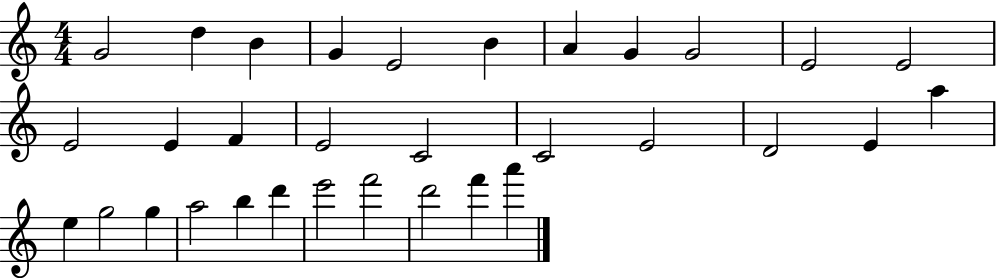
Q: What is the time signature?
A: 4/4